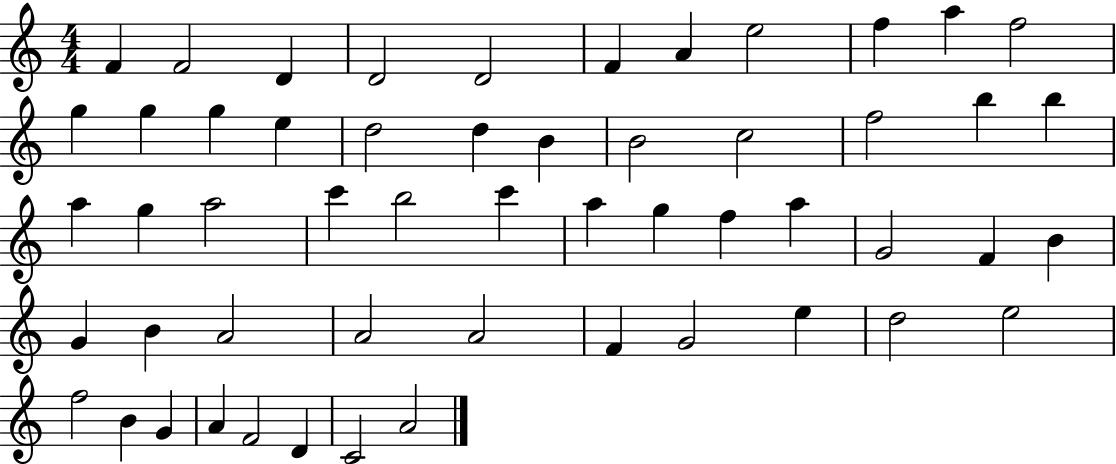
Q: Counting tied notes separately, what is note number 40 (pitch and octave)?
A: A4